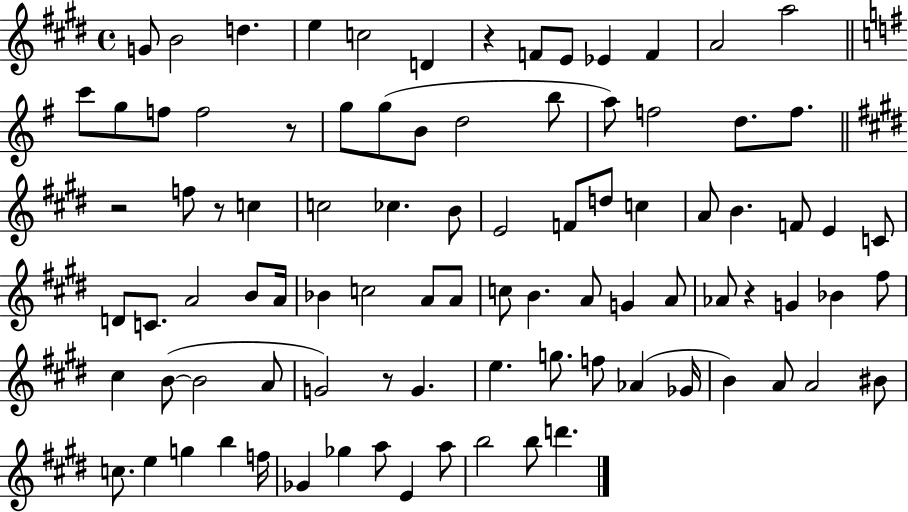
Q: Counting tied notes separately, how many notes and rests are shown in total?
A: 91